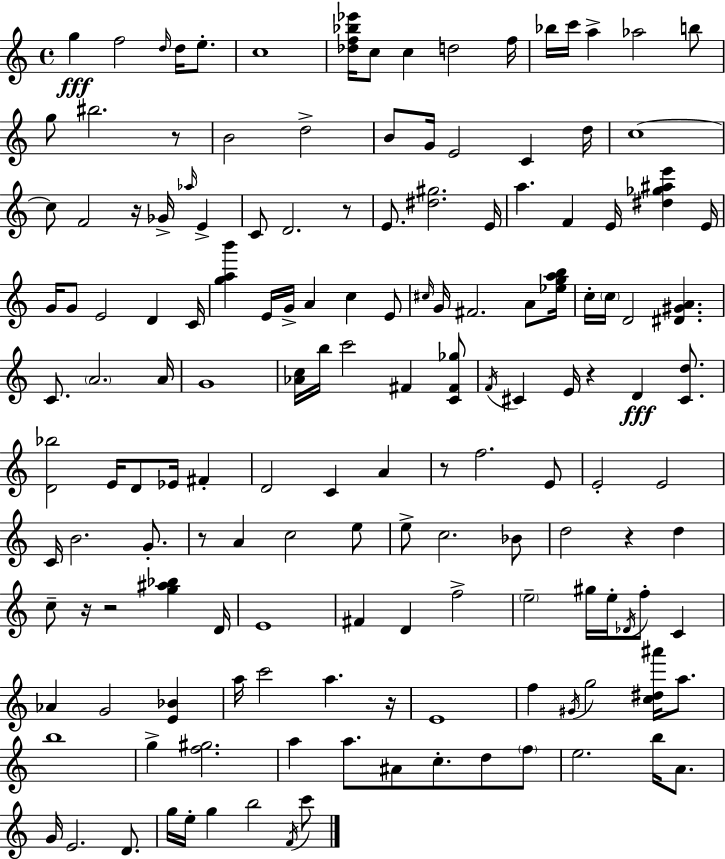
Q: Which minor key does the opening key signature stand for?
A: A minor